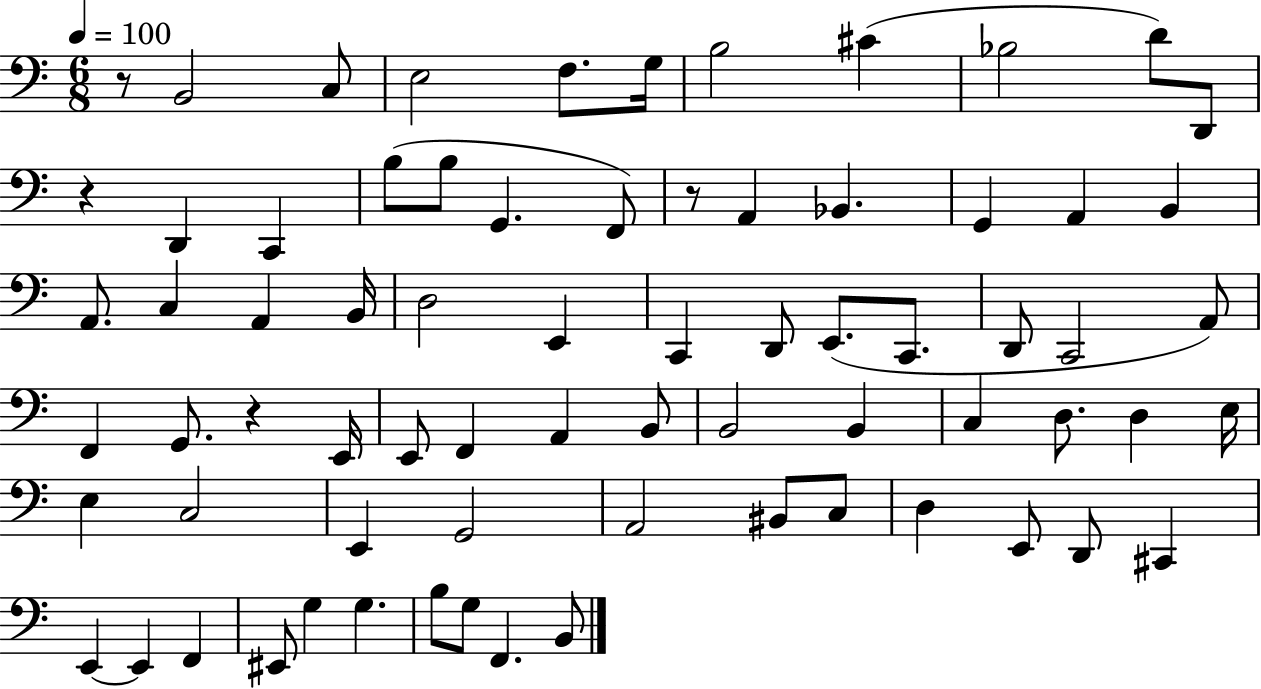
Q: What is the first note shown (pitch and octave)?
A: B2